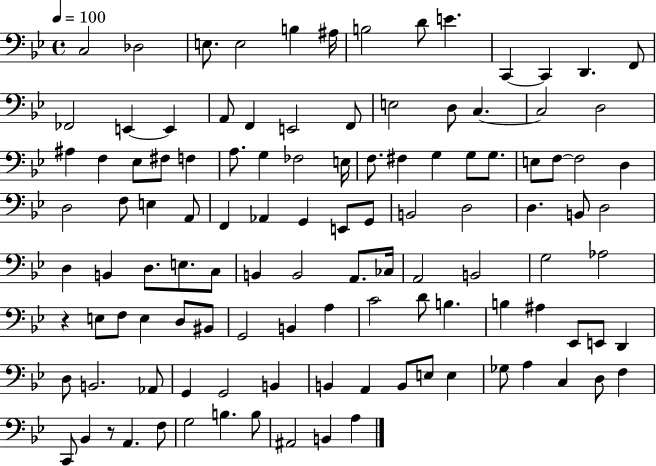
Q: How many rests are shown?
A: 2